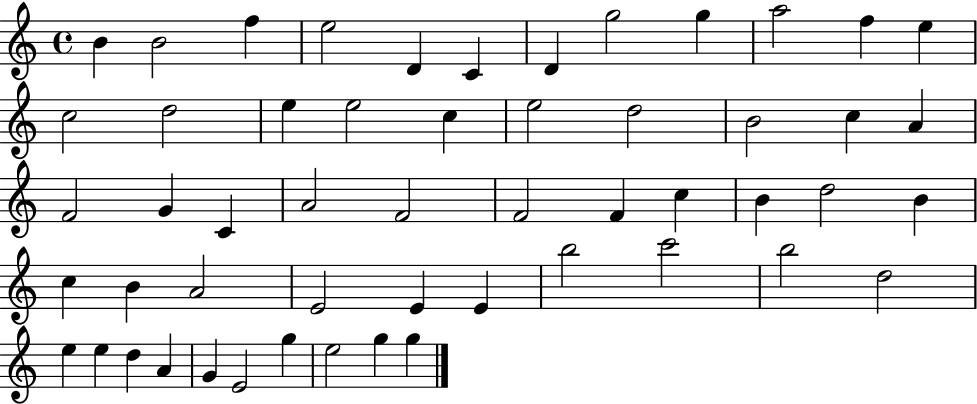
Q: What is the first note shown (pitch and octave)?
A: B4